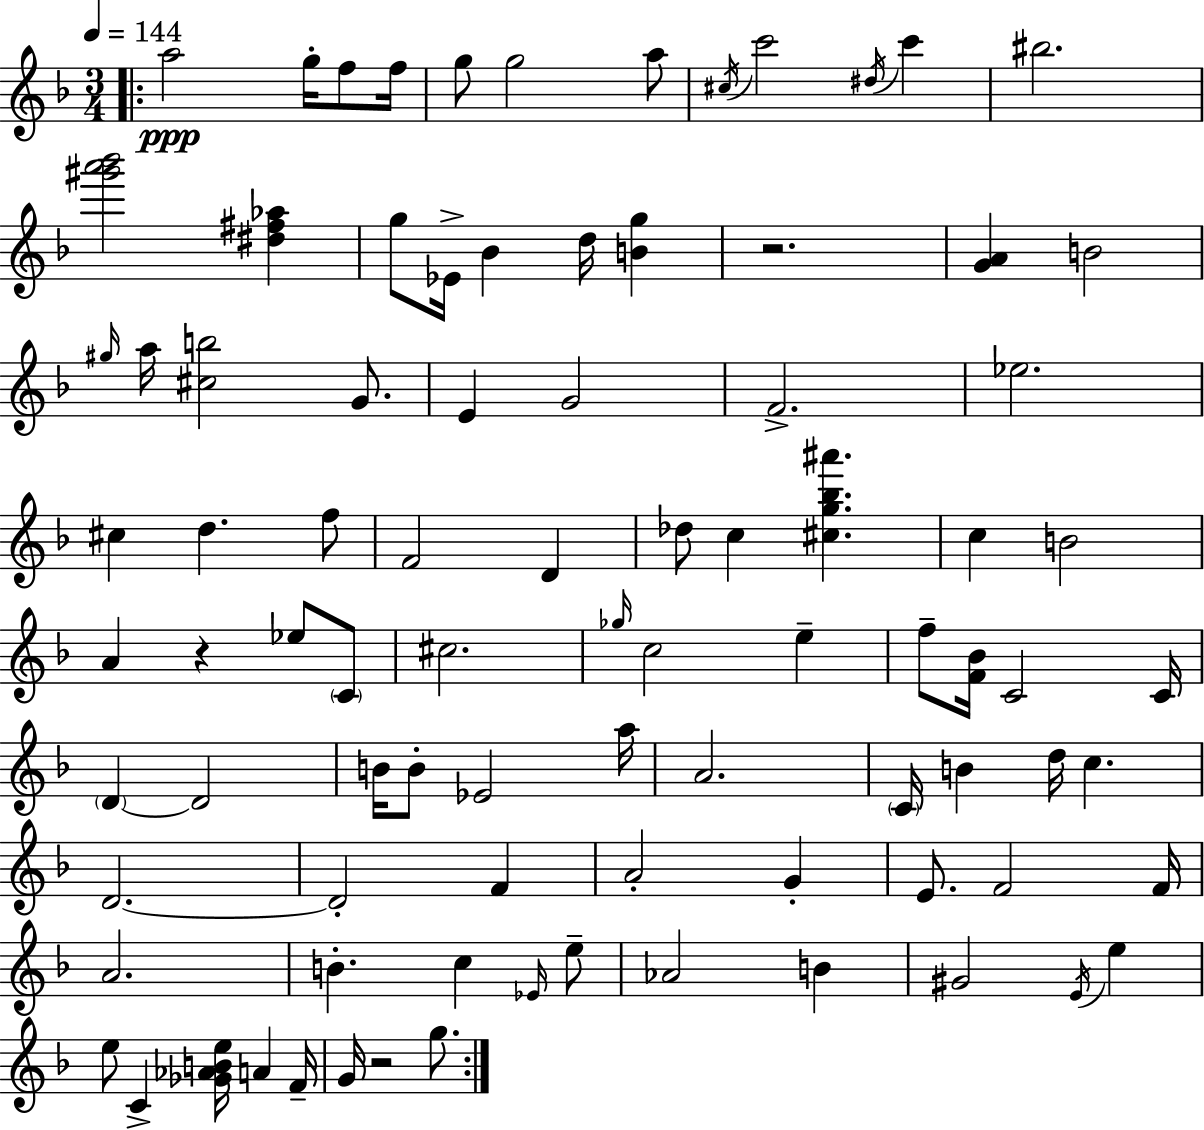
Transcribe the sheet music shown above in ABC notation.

X:1
T:
M:3/4
L:1/8
Q:1/4=144
K:Dm
|: !ppp!a4 .g/2 f f/2 | g g4 a | {/^c/2} =c'4 {/^d/2} =c'2 | ^b6 |
[^g'a'b']4 [^d^f_a]2 | g !accent!_E/2 B2 d/2 [=Bg]2 | z6 | [GA]2 =B4 |
{^g/2} a/2 [^c=b]4 =G3/2 | E2 G4 | !accent!F6 | _e6 |
^c2 d3 f | F4 D2 | _d c2 [^cgb^a']3 | c2 =B4 |
A2 z2 _e C | ^c6 | {_g/2} c4 !tenuto!e2 | !tenuto!f [FB]/2 C4 C/2 |
D2- D4 | =B/2 .=B _E4 a/2 | A6 | C/2 =B2 d/2 c3 |
D6- | .D4 F2 | .A4 .G2 | E3/2 F4 F/2 |
A6 | .=B3 c2 {_E/2} !tenuto!=e | _A4 =B2 | ^G4 {/E/2} e2 |
e !accent!C2 [_G_A=Be]/2 =A2 !tenuto!F/2 | G/2 z4 g3/2 :|